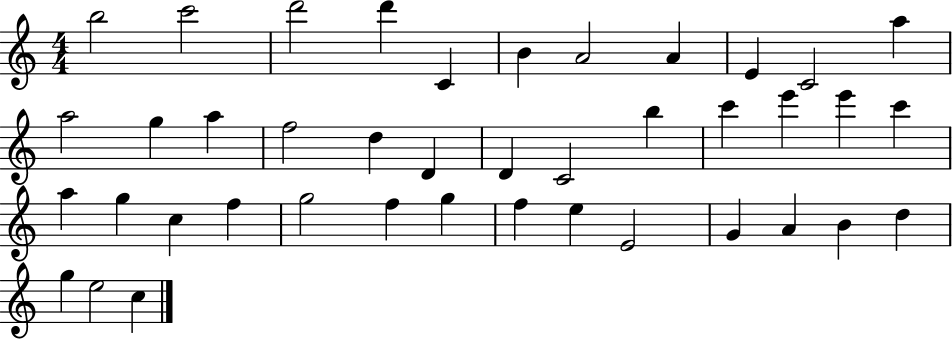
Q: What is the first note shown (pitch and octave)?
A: B5